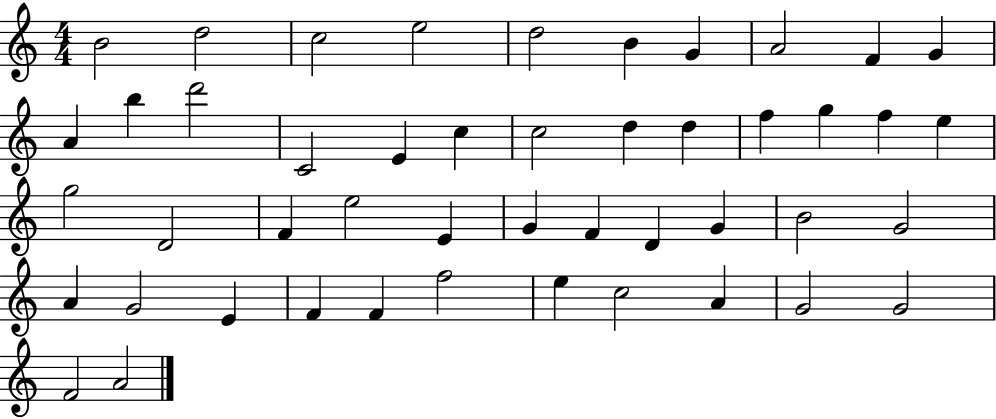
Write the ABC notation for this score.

X:1
T:
M:4/4
L:1/8
K:C
B4 d4 | c4 e4 | d4 B2 G2 | A4 F2 G2 |
A2 b2 d'4 | C4 E2 c2 | c4 d2 d2 | f2 g2 f2 e2 |
g4 D4 | F2 e4 E2 | G2 F2 D2 G2 | B4 G4 |
A2 G4 E2 | F2 F2 f4 | e2 c4 A2 | G4 G4 |
F4 A4 |]